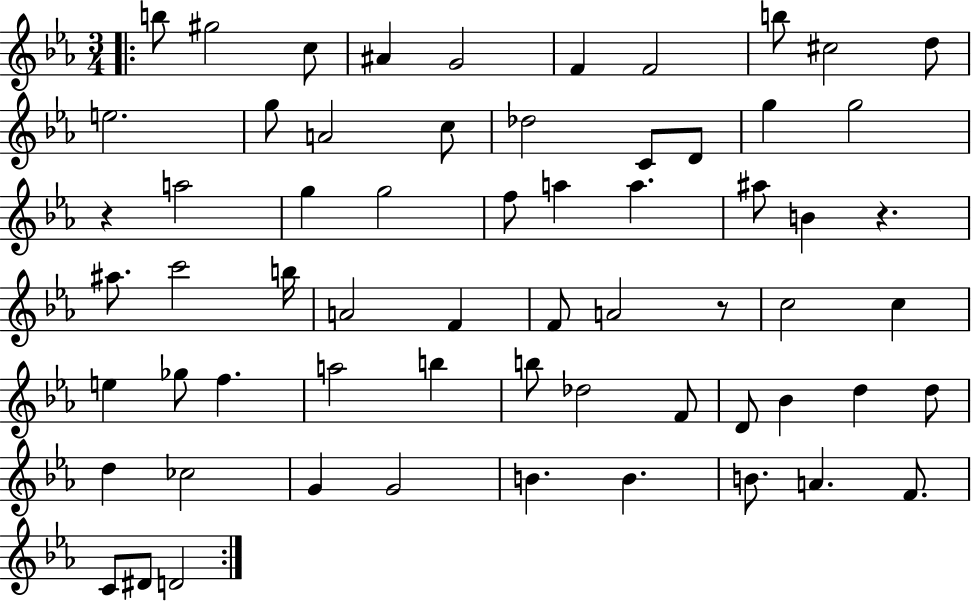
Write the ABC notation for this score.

X:1
T:
M:3/4
L:1/8
K:Eb
|: =b ^g4 c | ^A2 G4 | F2 F4 | =b ^c4 d |
=e6 | g =A4 c | _d4 C =D | g2 g4 |
z2 =a4 | g2 g4 | f =a2 =a3 | ^a =B2 z3 |
^a3/2 c'4 =b/2 | =A4 F2 | F =A4 z | c4 c2 |
=e2 _g f3 | =a4 =b2 | =b _d4 F | D B2 d2 d |
d2 _c4 | G2 G4 | =B3 =B3 | =B3/2 =A3 F3/2 |
C ^D =D4 :|